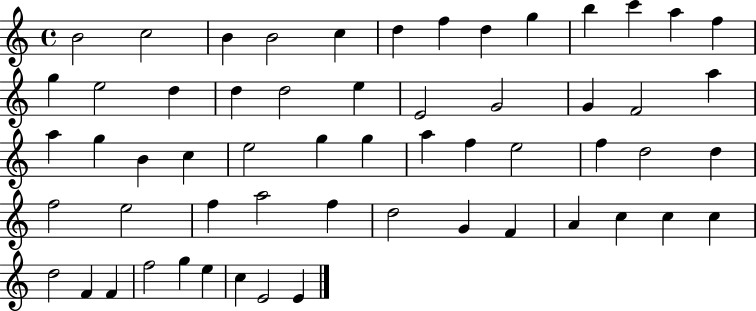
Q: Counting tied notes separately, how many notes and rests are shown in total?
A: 58